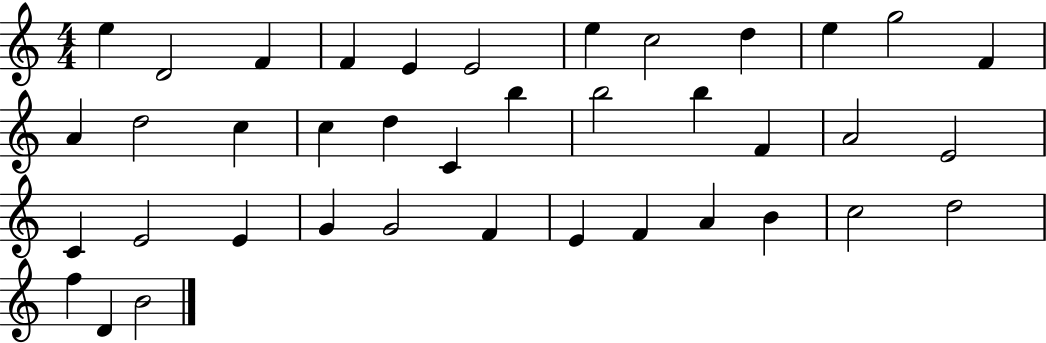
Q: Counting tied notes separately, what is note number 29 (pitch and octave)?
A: G4